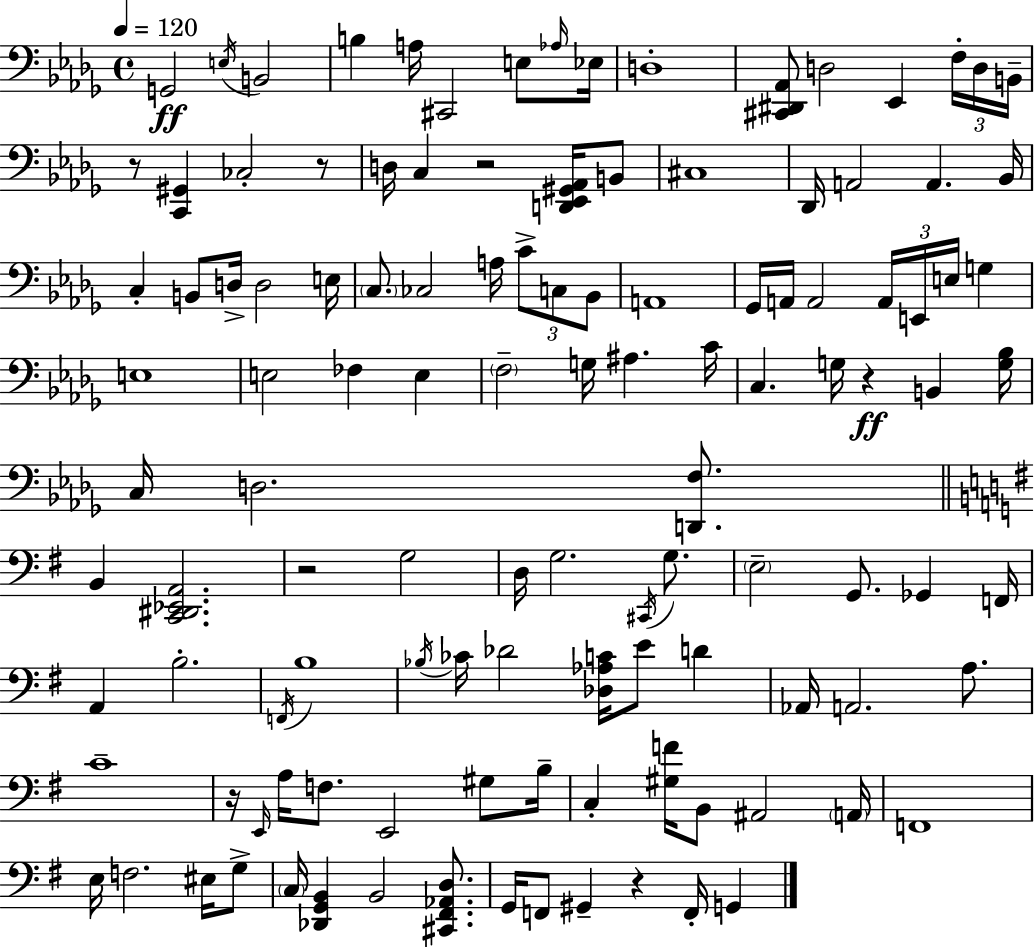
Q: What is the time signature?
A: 4/4